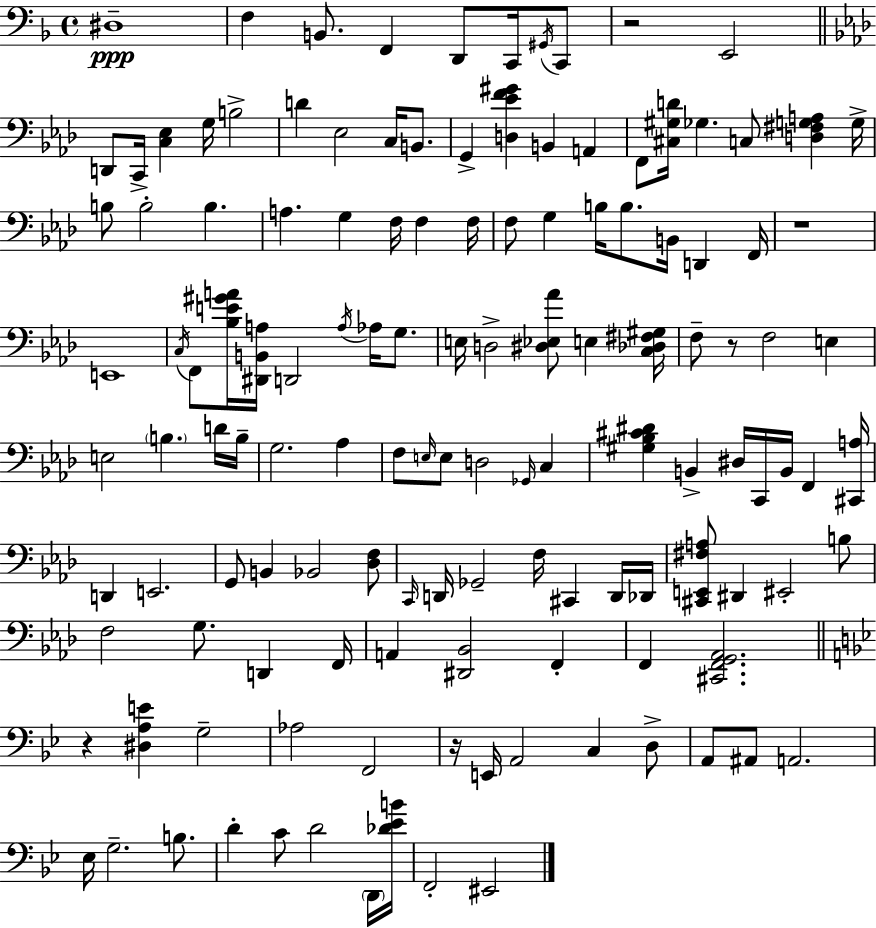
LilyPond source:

{
  \clef bass
  \time 4/4
  \defaultTimeSignature
  \key d \minor
  dis1--\ppp | f4 b,8. f,4 d,8 c,16 \acciaccatura { gis,16 } c,8 | r2 e,2 | \bar "||" \break \key f \minor d,8 c,16-> <c ees>4 g16 b2-> | d'4 ees2 c16 b,8. | g,4-> <d ees' f' gis'>4 b,4 a,4 | f,8 <cis gis d'>16 ges4. c8 <d fis g a>4 g16-> | \break b8 b2-. b4. | a4. g4 f16 f4 f16 | f8 g4 b16 b8. b,16 d,4 f,16 | r1 | \break e,1 | \acciaccatura { c16 } f,8 <bes e' gis' a'>16 <dis, b, a>16 d,2 \acciaccatura { a16 } aes16 g8. | e16 d2-> <dis ees aes'>8 e4 <c des fis gis>16 | f8-- r8 f2 e4 | \break e2 \parenthesize b4. d'16 b16-- | g2. aes4 | f8 \grace { e16 } e8 d2 \grace { ges,16 } c4 | <gis bes cis' dis'>4 b,4-> dis16 c,16 b,16 f,4 <cis, a>16 | \break d,4 e,2. | g,8 b,4 bes,2 <des f>8 | \grace { c,16 } d,16 ges,2-- f16 cis,4 d,16 des,16 | <cis, e, fis a>8 dis,4 eis,2-. b8 | \break f2 g8. d,4 f,16 | a,4 <dis, bes,>2 f,4-. | f,4 <cis, f, g, aes,>2. | \bar "||" \break \key bes \major r4 <dis a e'>4 g2-- | aes2 f,2 | r16 e,16 a,2 c4 d8-> | a,8 ais,8 a,2. | \break ees16 g2.-- b8. | d'4-. c'8 d'2 \parenthesize d,16 <des' ees' b'>16 | f,2-. eis,2 | \bar "|."
}